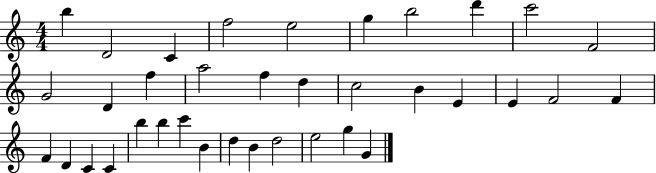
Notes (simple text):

B5/q D4/h C4/q F5/h E5/h G5/q B5/h D6/q C6/h F4/h G4/h D4/q F5/q A5/h F5/q D5/q C5/h B4/q E4/q E4/q F4/h F4/q F4/q D4/q C4/q C4/q B5/q B5/q C6/q B4/q D5/q B4/q D5/h E5/h G5/q G4/q